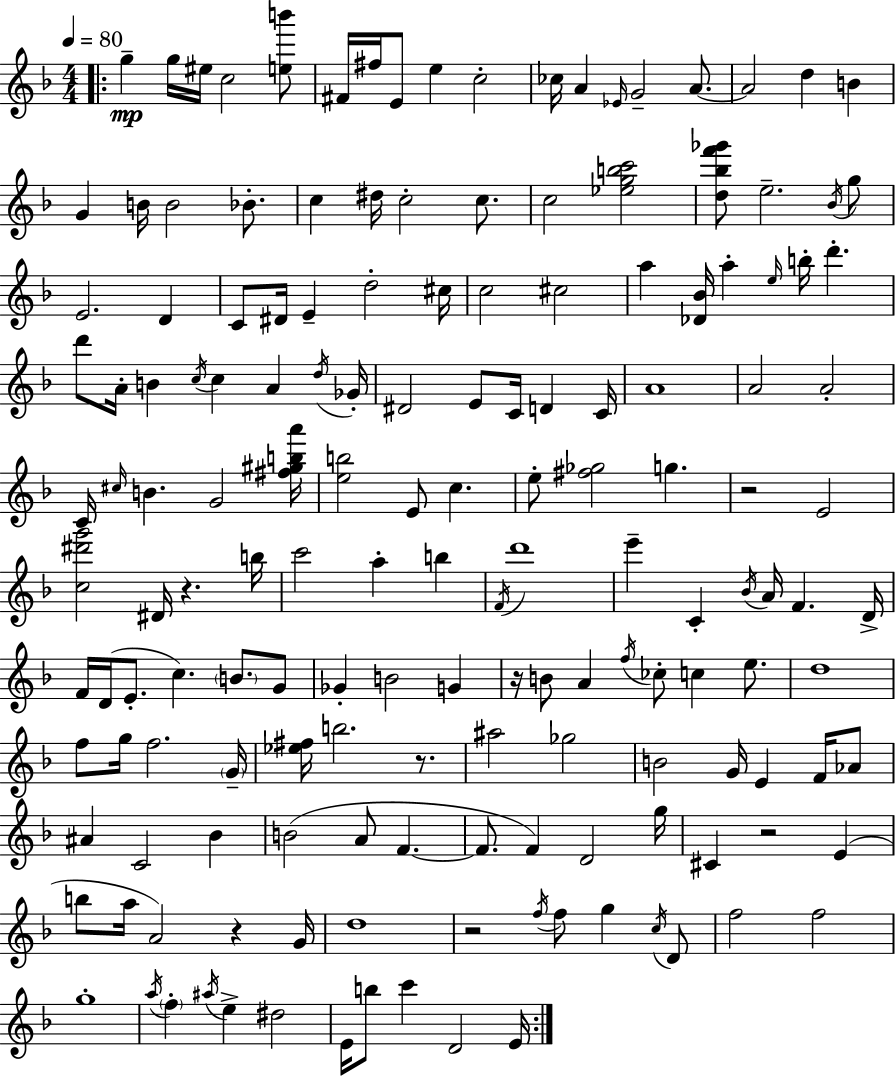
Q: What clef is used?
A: treble